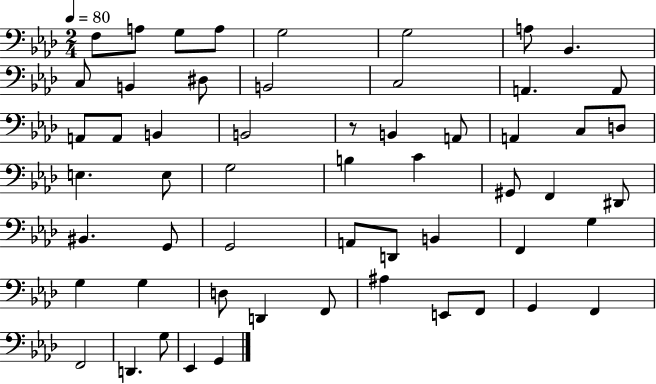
X:1
T:
M:2/4
L:1/8
Q:1/4=80
K:Ab clef=bass
F, =A, G, =A, | G,4 | G,4 | =A, B,,3 |
C, =B,,2 ^D, | =B,,4 | C,4 | =A,,3 =A,, |
=A,, =A,, =B,,2 | =B,,4 | z =B,,2 =A,, | =A,,2 C, =D, |
=E,3 =E, | G,4 | =B,2 C2 | ^G,, F,,2 ^D,, |
^B,,3 G,, | G,,4 | =A,, =D,, =B,,2 | F,,2 G,2 |
G,2 G,2 | =D, =D,,2 F,, | ^A,2 =E,, F,, | G,,2 F,,2 |
F,,4 | =D,,3 G, | E,,2 G,,2 |]